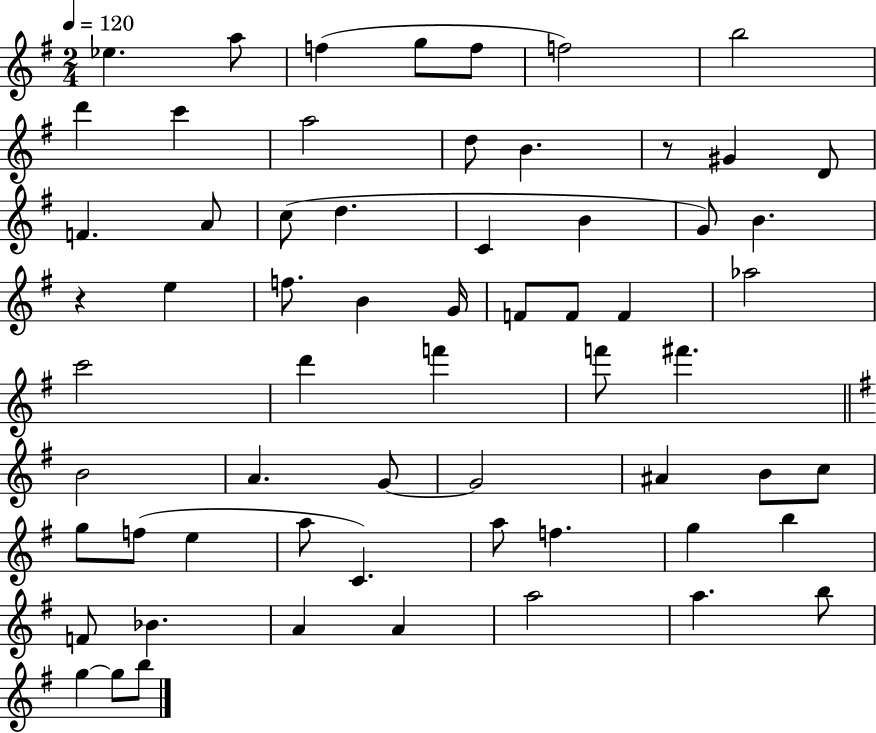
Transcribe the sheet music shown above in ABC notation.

X:1
T:
M:2/4
L:1/8
Q:1/4=120
K:G
_e3 a | (=f2 g =f | =f4) | b4 |
d'2 c'2 | a4 | d B3 | z ^G2 D |
=F3 A | (c d3 | C2 B2 | G) B3 |
z2 e2 | =f3/2 B2 G/2 | =F =F =F2 | _a4 |
c'4 | d'2 =f'2 | =f' ^f'3 ||
K:G
B4 | A3 G- | G4 | ^A2 B c |
g (=f e2 | a C3) | a =f3 | g2 b2 |
=F _B3 | A2 A2 | a4 | a3 b |
g2- g b |]